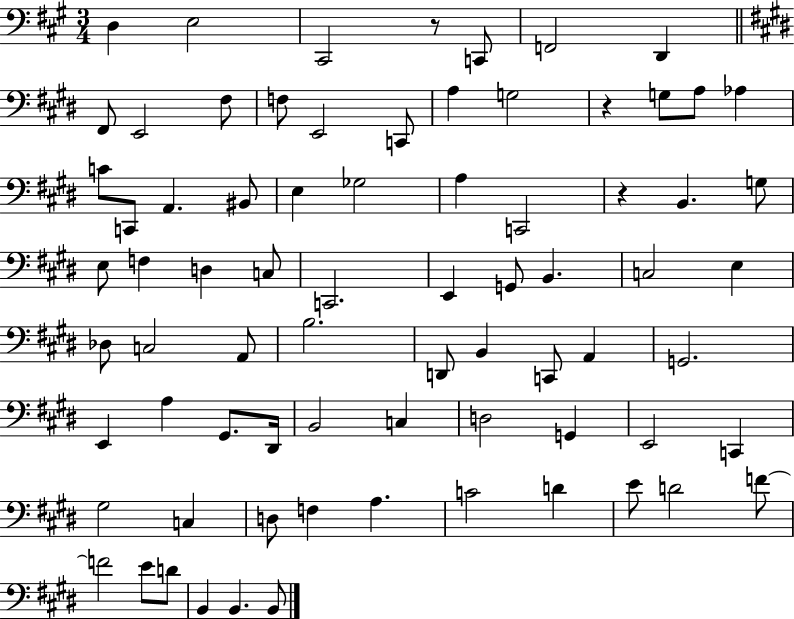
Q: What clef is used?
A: bass